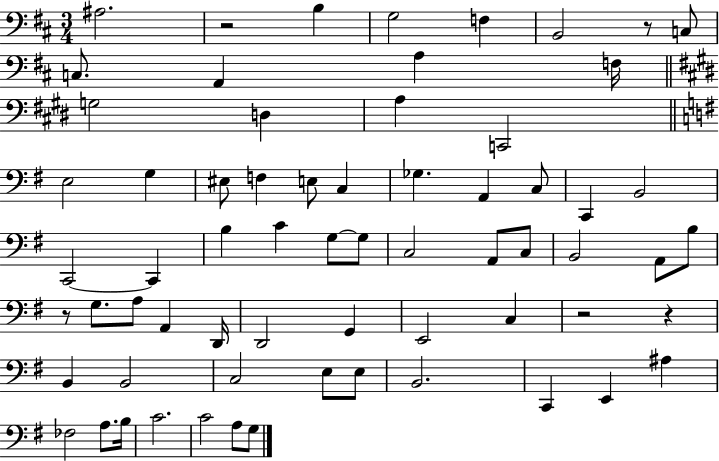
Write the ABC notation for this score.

X:1
T:
M:3/4
L:1/8
K:D clef=bass
^A,6 | z4 B,2 | G,4 =F,2 | B,,4 z =C, |
=C,3/2 A,,2 A,2 =F,/2 ||
K:E clef=bass
=G,4 =D,2 | A,2 =C,,4 ||
K:Em clef=bass
E,4 G,2 | ^E, =F,2 =E, C,2 | _G,3 A,,2 C, | C,,2 B,,4 |
C,,4- C,,2 | B,2 C2 G,- G, | C,4 A,, C, | B,,4 A,, B, |
z G,3/2 A, A,,2 D,,/2 | D,,4 G,,2 | E,,4 C,2 | z4 z2 |
B,,2 B,,4 | C,4 E, E, | B,,6 | C,,2 E,,2 ^A,2 |
_F,4 A,3/2 B,/2 | C6 | C4 A, G, |]